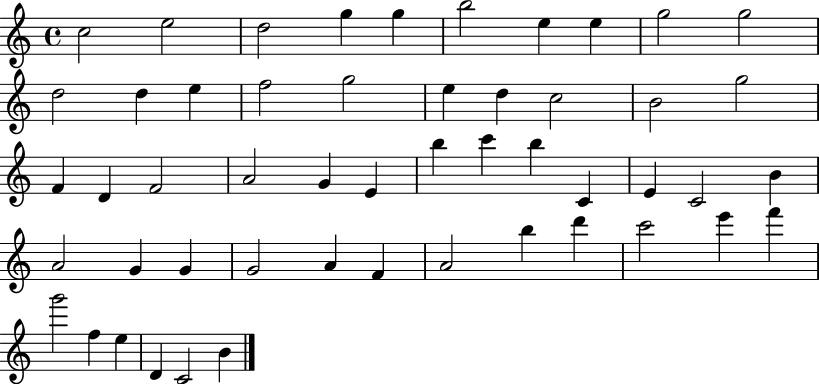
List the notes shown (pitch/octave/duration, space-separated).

C5/h E5/h D5/h G5/q G5/q B5/h E5/q E5/q G5/h G5/h D5/h D5/q E5/q F5/h G5/h E5/q D5/q C5/h B4/h G5/h F4/q D4/q F4/h A4/h G4/q E4/q B5/q C6/q B5/q C4/q E4/q C4/h B4/q A4/h G4/q G4/q G4/h A4/q F4/q A4/h B5/q D6/q C6/h E6/q F6/q G6/h F5/q E5/q D4/q C4/h B4/q